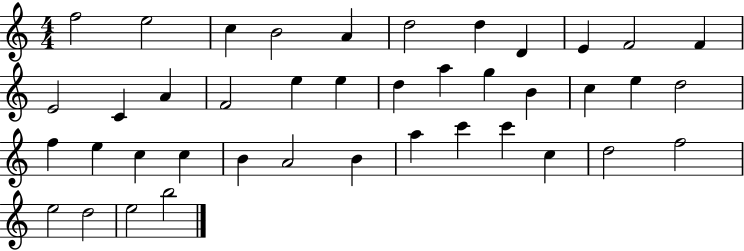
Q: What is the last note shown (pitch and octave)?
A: B5